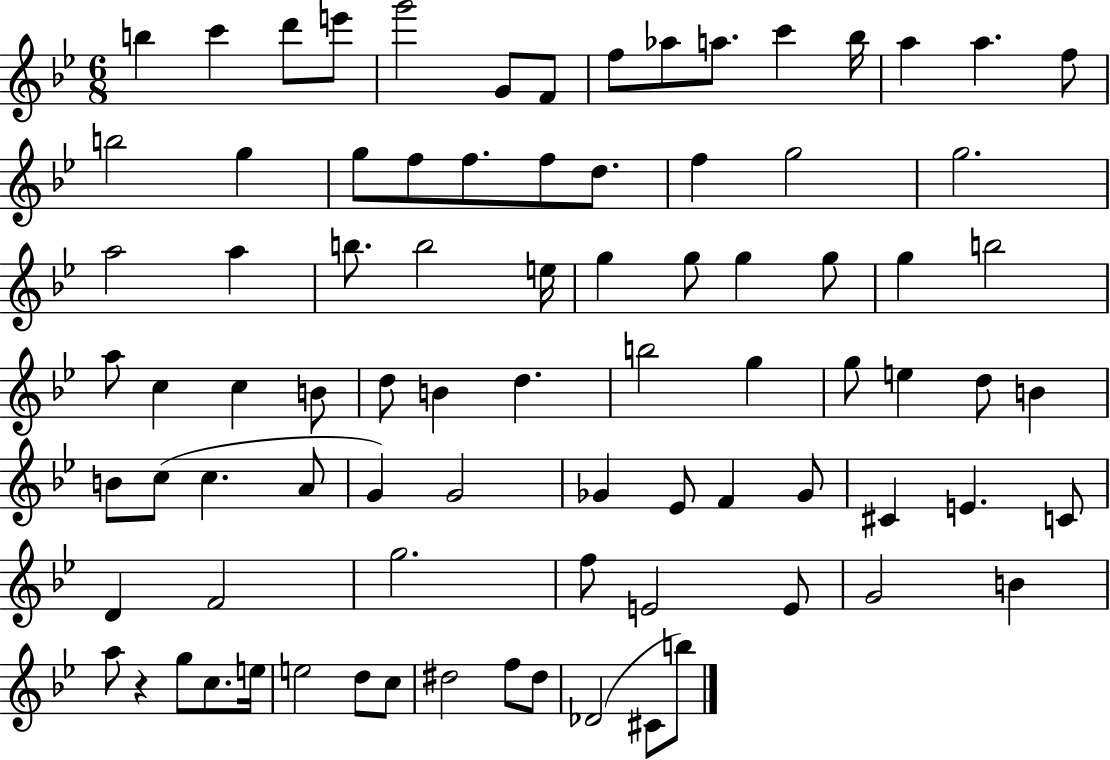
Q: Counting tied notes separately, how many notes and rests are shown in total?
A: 84